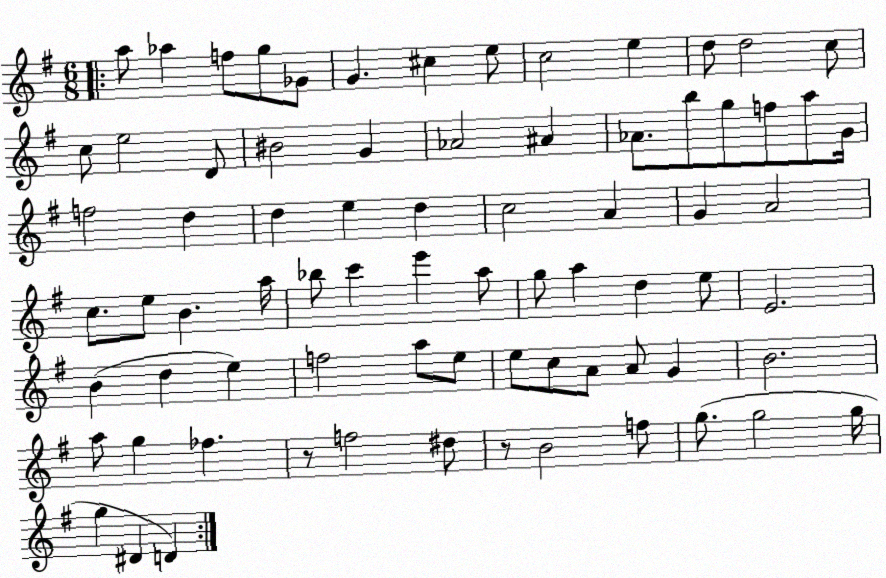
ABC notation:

X:1
T:
M:6/8
L:1/8
K:G
|: a _a2 =f g _G | G3 ^c2 e | c4 e2 | d d4 c |
c e4 D | ^B4 G2 | _A4 ^A2 | _A3/2 b g =f =a G/2 |
=f4 d2 | d2 e2 d2 | c4 A2 | G2 A4 |
c3/2 e B3 a/2 | _b c'2 e'2 a | g a2 d2 e | E6 |
(B2 d2 e2) | =f4 a e | e c A A G2 | B6 |
a g2 _f3 | z =f4 ^d | z B4 =f | (g3/2 g4 g/2 |
g2 ^D2 =D2) :|